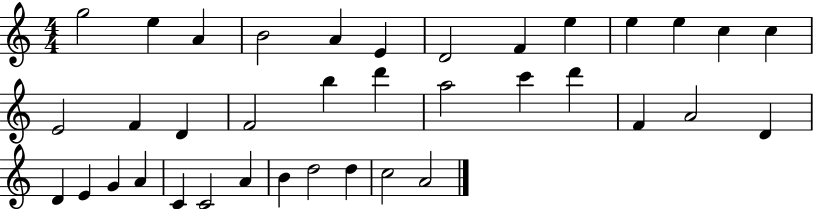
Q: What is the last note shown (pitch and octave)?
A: A4